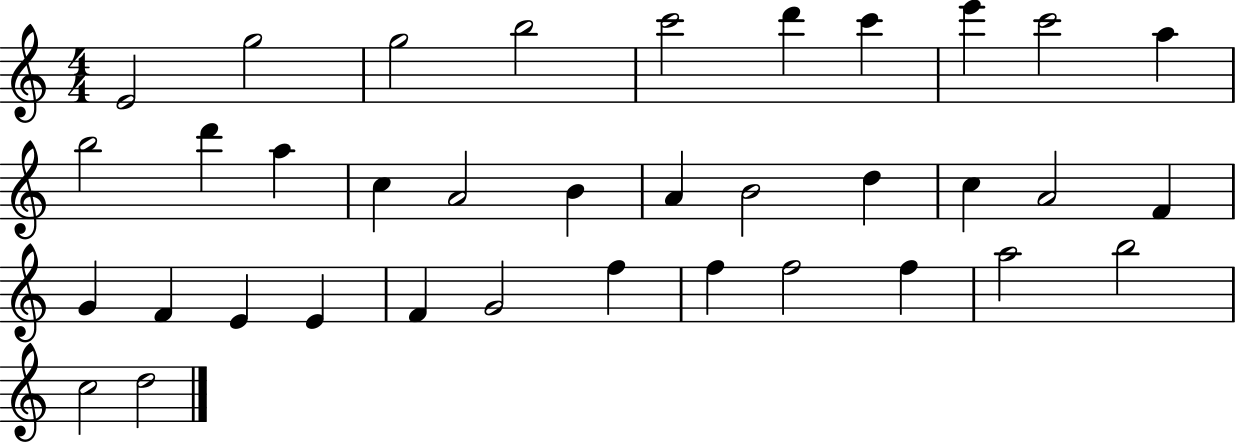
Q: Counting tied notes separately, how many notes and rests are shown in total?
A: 36